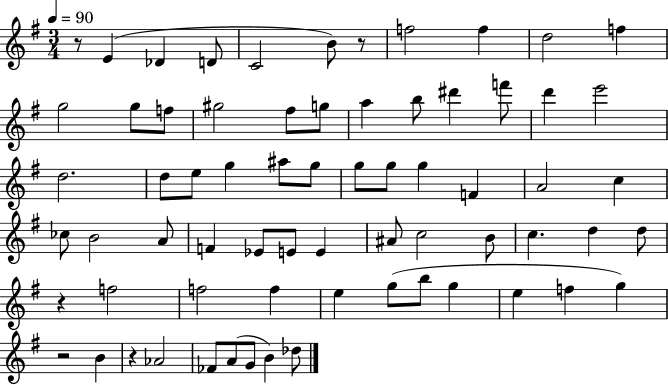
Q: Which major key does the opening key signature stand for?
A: G major